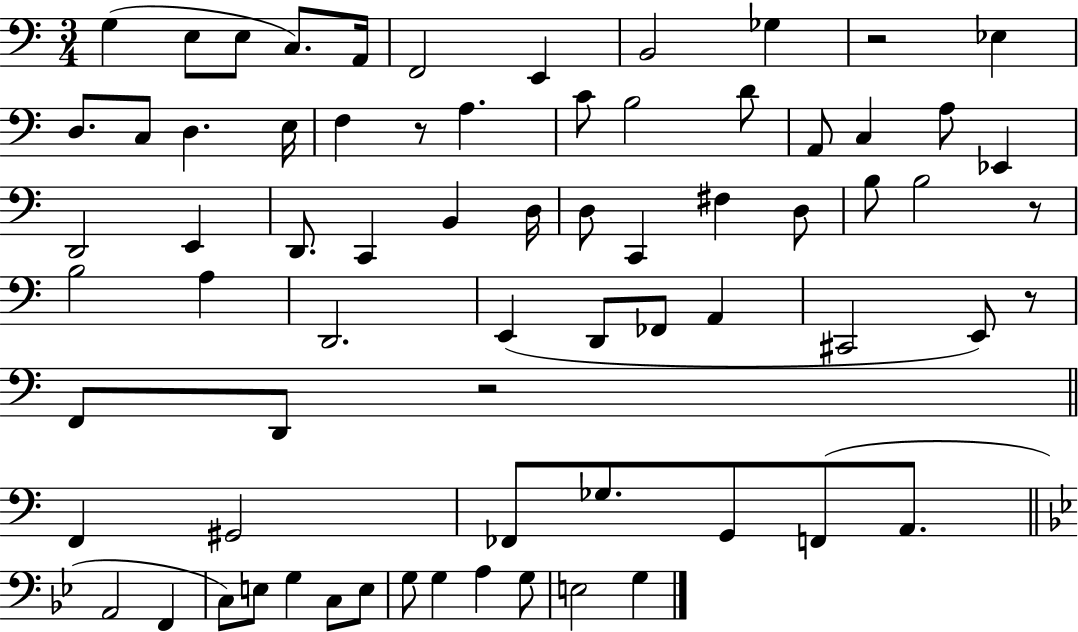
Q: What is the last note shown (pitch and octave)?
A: G3